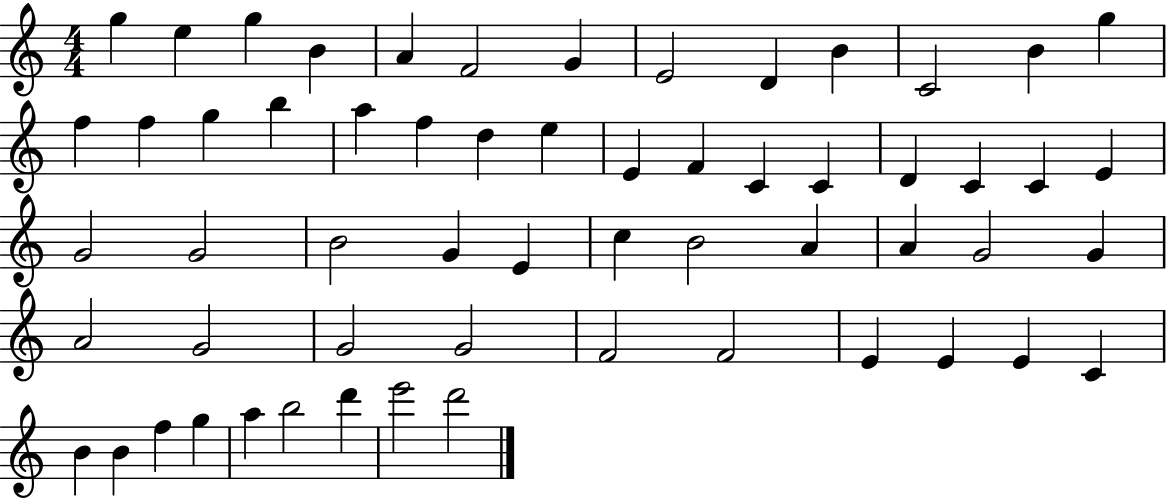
{
  \clef treble
  \numericTimeSignature
  \time 4/4
  \key c \major
  g''4 e''4 g''4 b'4 | a'4 f'2 g'4 | e'2 d'4 b'4 | c'2 b'4 g''4 | \break f''4 f''4 g''4 b''4 | a''4 f''4 d''4 e''4 | e'4 f'4 c'4 c'4 | d'4 c'4 c'4 e'4 | \break g'2 g'2 | b'2 g'4 e'4 | c''4 b'2 a'4 | a'4 g'2 g'4 | \break a'2 g'2 | g'2 g'2 | f'2 f'2 | e'4 e'4 e'4 c'4 | \break b'4 b'4 f''4 g''4 | a''4 b''2 d'''4 | e'''2 d'''2 | \bar "|."
}